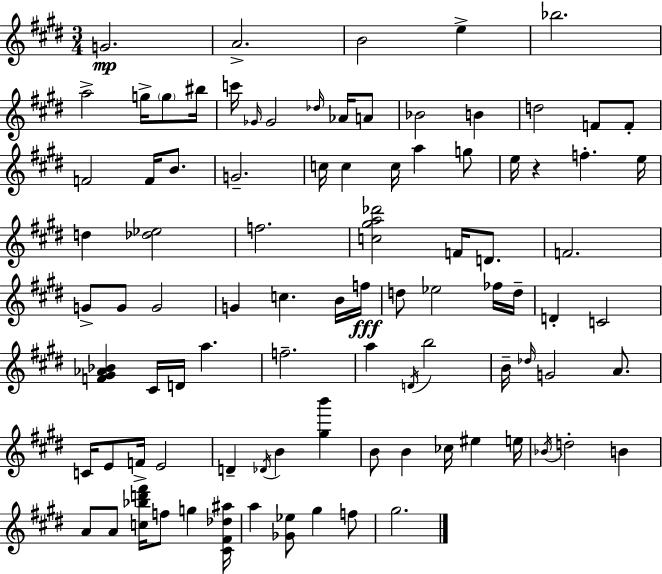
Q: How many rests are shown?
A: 1